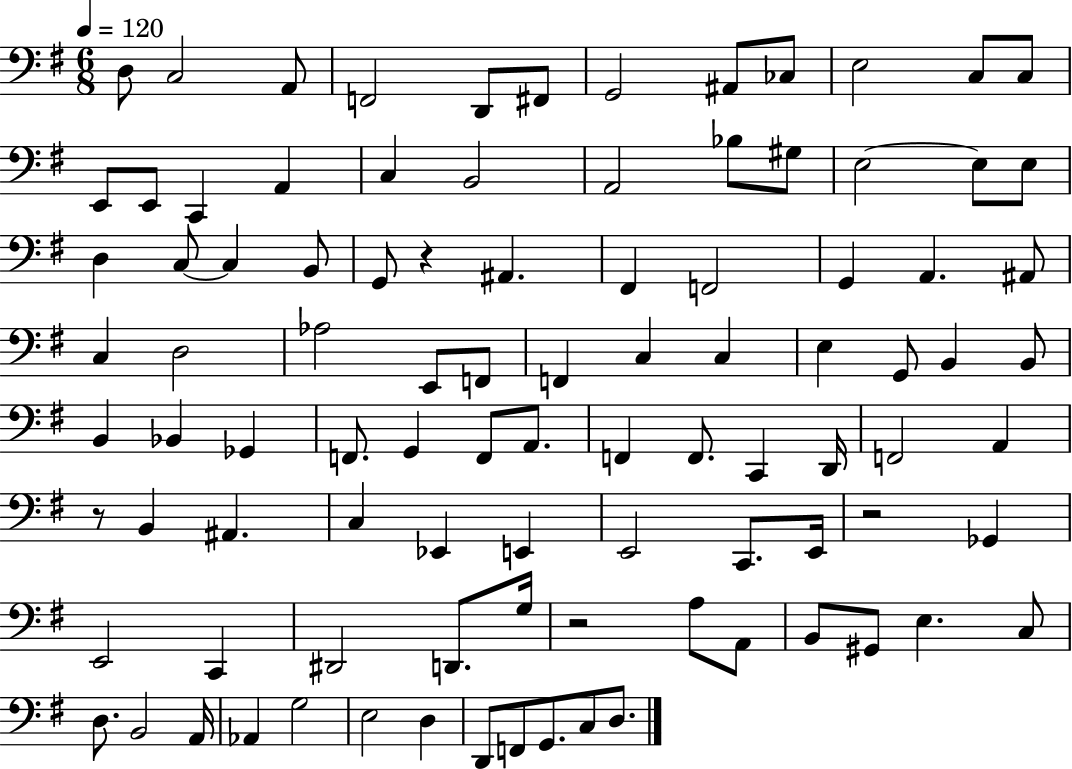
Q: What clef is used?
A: bass